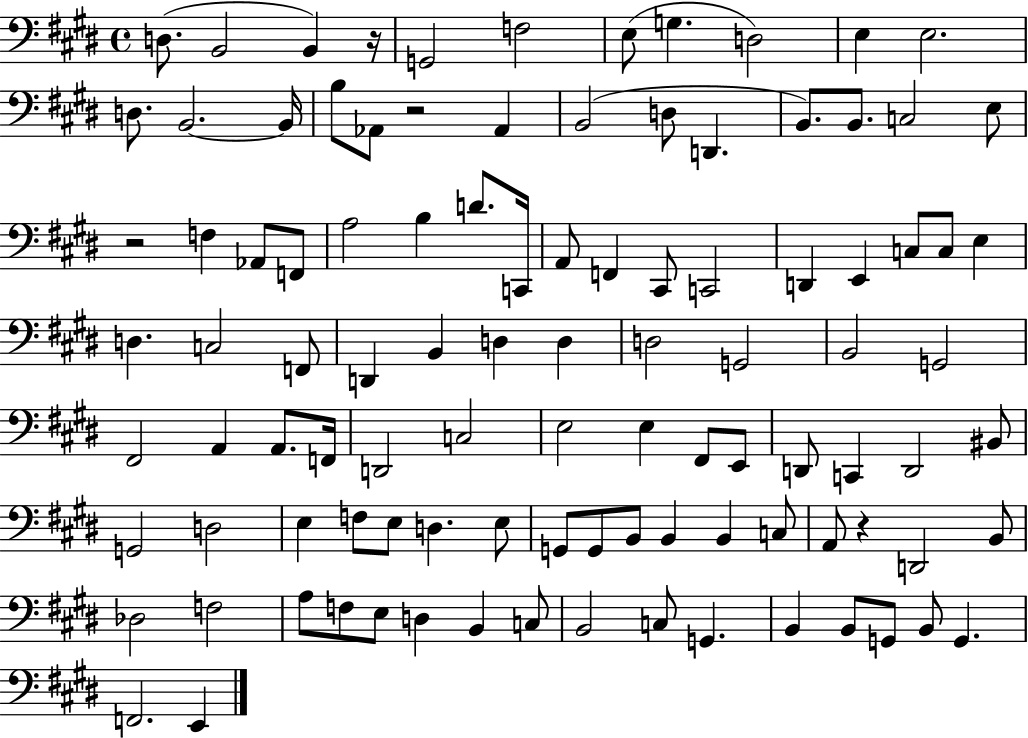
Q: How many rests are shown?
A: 4